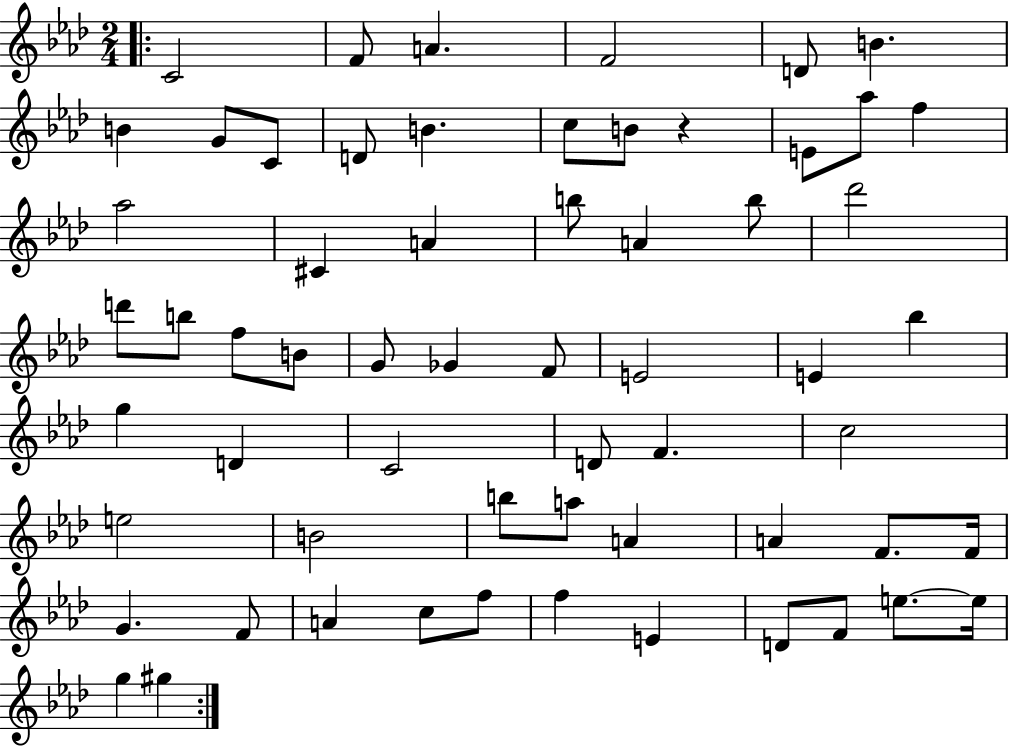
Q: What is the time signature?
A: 2/4